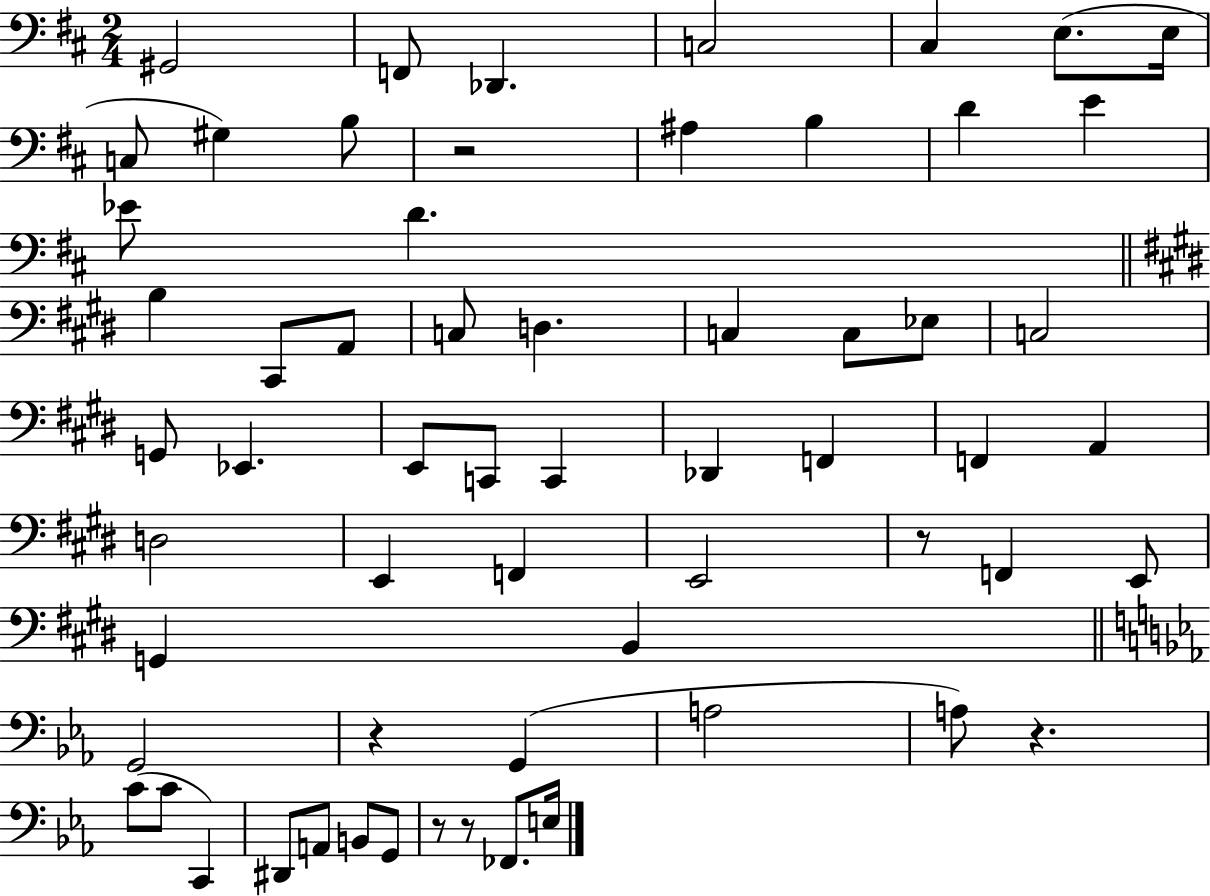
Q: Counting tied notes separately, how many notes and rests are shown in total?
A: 61